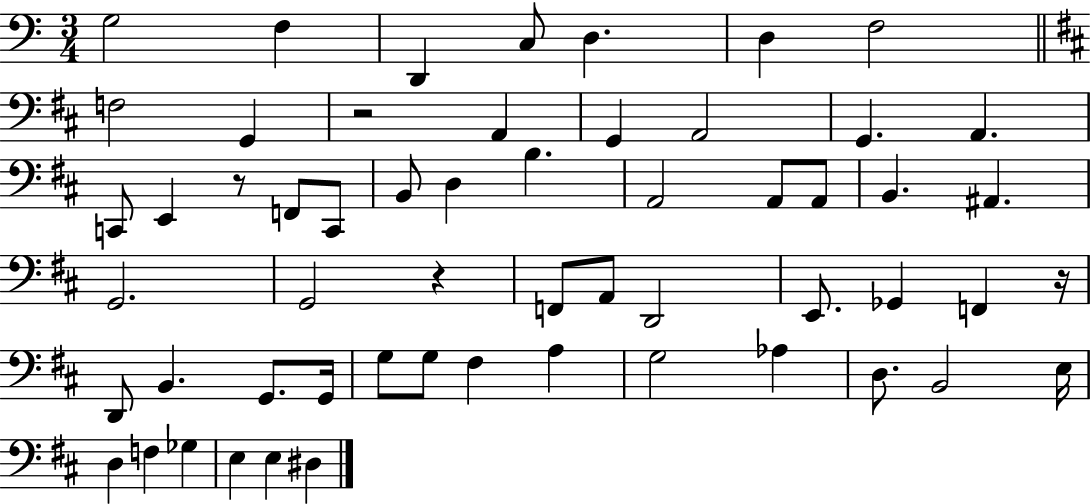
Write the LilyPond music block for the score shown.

{
  \clef bass
  \numericTimeSignature
  \time 3/4
  \key c \major
  g2 f4 | d,4 c8 d4. | d4 f2 | \bar "||" \break \key d \major f2 g,4 | r2 a,4 | g,4 a,2 | g,4. a,4. | \break c,8 e,4 r8 f,8 c,8 | b,8 d4 b4. | a,2 a,8 a,8 | b,4. ais,4. | \break g,2. | g,2 r4 | f,8 a,8 d,2 | e,8. ges,4 f,4 r16 | \break d,8 b,4. g,8. g,16 | g8 g8 fis4 a4 | g2 aes4 | d8. b,2 e16 | \break d4 f4 ges4 | e4 e4 dis4 | \bar "|."
}